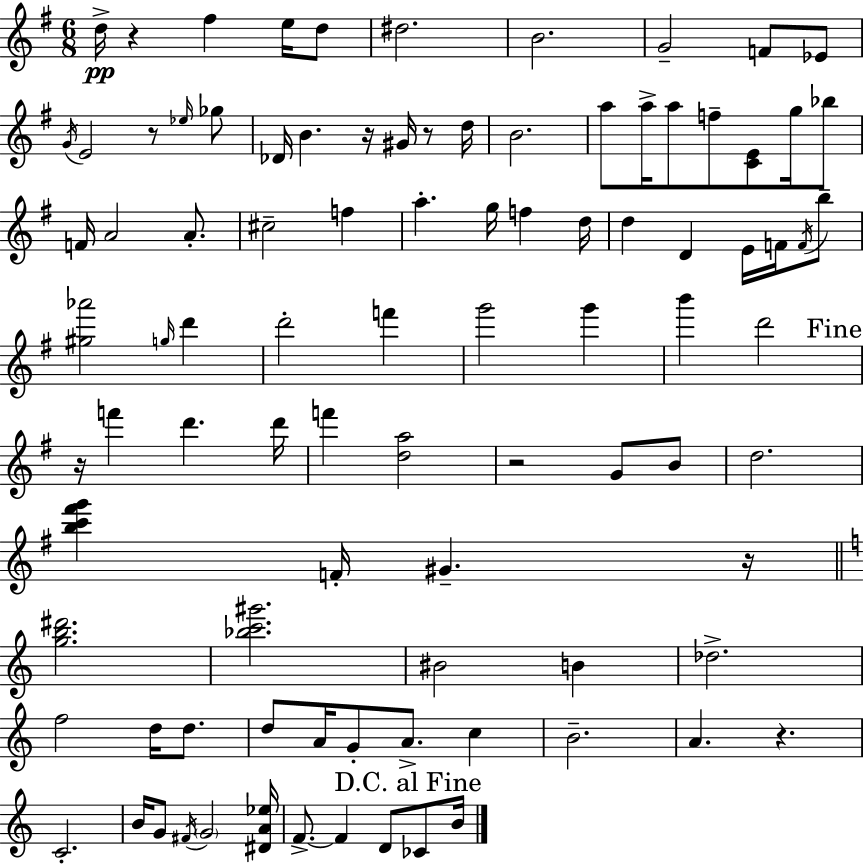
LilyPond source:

{
  \clef treble
  \numericTimeSignature
  \time 6/8
  \key e \minor
  d''16->\pp r4 fis''4 e''16 d''8 | dis''2. | b'2. | g'2-- f'8 ees'8 | \break \acciaccatura { g'16 } e'2 r8 \grace { ees''16 } ges''8 | des'16 b'4. r16 gis'16 r8 d''16 | b'2. | a''8 a''16-> a''8 f''8-- <c' e'>8 g''16 bes''8 | \break f'16 a'2 a'8.-. | cis''2-- f''4 | a''4.-. g''16 f''4 d''16 | d''4 d'4 e'16 f'16 \acciaccatura { f'16 } b''8-- | \break <gis'' aes'''>2 \grace { g''16 } d'''4 | d'''2-. f'''4 | g'''2 g'''4 | b'''4 d'''2 | \break \once \override Score.RehearsalMark.break-visibility = #begin-of-line-invisible \once \override Score.RehearsalMark.self-alignment-X = #RIGHT \mark "Fine" r16 f'''4 d'''4. d'''16 | f'''4 <d'' a''>2 | r2 g'8 b'8 | d''2. | \break <b'' c''' fis''' g'''>4 f'16-. gis'4.-- r16 | \bar "||" \break \key c \major <g'' b'' dis'''>2. | <bes'' c''' gis'''>2. | bis'2 b'4 | des''2.-> | \break f''2 d''16 d''8. | d''8 a'16 g'8-. a'8.-> c''4 | b'2.-- | a'4. r4. | \break c'2.-. | b'16 g'8 \acciaccatura { fis'16 } \parenthesize g'2 <dis' a' ees''>16 | f'8.->~ f'4 d'8 ces'8 b'16 | \once \override Score.RehearsalMark.break-visibility = #begin-of-line-invisible \once \override Score.RehearsalMark.self-alignment-X = #RIGHT \mark "D.C. al Fine" \bar "|."
}